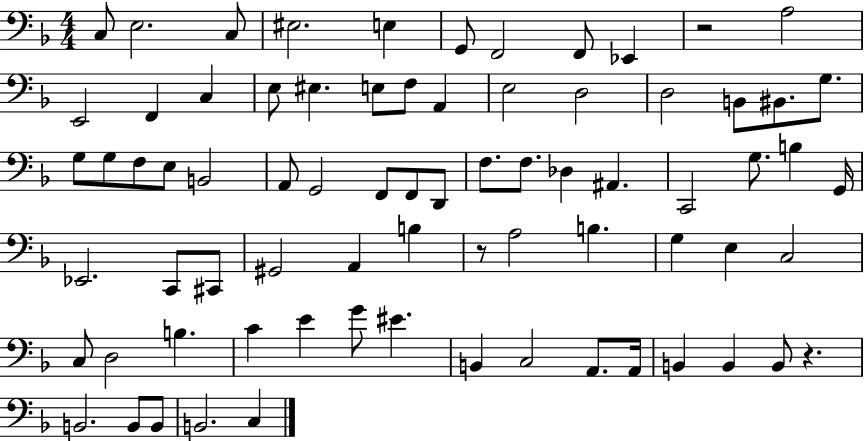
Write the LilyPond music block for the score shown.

{
  \clef bass
  \numericTimeSignature
  \time 4/4
  \key f \major
  c8 e2. c8 | eis2. e4 | g,8 f,2 f,8 ees,4 | r2 a2 | \break e,2 f,4 c4 | e8 eis4. e8 f8 a,4 | e2 d2 | d2 b,8 bis,8. g8. | \break g8 g8 f8 e8 b,2 | a,8 g,2 f,8 f,8 d,8 | f8. f8. des4 ais,4. | c,2 g8. b4 g,16 | \break ees,2. c,8 cis,8 | gis,2 a,4 b4 | r8 a2 b4. | g4 e4 c2 | \break c8 d2 b4. | c'4 e'4 g'8 eis'4. | b,4 c2 a,8. a,16 | b,4 b,4 b,8 r4. | \break b,2. b,8 b,8 | b,2. c4 | \bar "|."
}